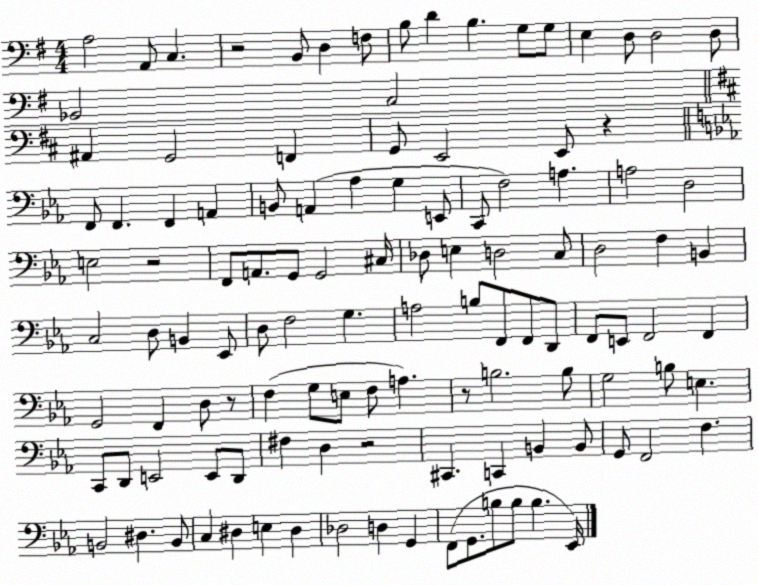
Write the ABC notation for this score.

X:1
T:
M:4/4
L:1/8
K:G clef=bass
A,4 A,, C,3 | z4 B,, D,2 =F, | B, D2 B,3 G, G, | E,2 D, D,4 D, |
_B,,4 C,4 ||
K:D clef=bass
^A,,2 G,,4 =F,,2 | G,, E,,4 E,, z2 ||
K:Eb clef=bass
F,, F,,3 F,,2 =A,,2 | =B,, (=A,,2 _A,2 G,2 =E,, | C,, F,4) =A,3 | =A,4 D,4 |
=E,4 z4 | F,, =A,,3/2 G,, G,,4 ^C,/2 | _D, =E,2 =D,4 C, | D,4 F,2 =B,,2 |
C,4 D, =B,,2 E,, | D, F,4 G,3 | =A,4 =B, F,, F,, D,, | F,, =E,, F,,4 F,,2 |
G,,4 F,,2 D, z | (F,2 G, =E, F, =A,3) | z =B,6 =B, | G,4 =B, =E,3 |
C,, D,, =E,,4 =E,, D,, | ^F,2 D,2 z4 | ^C,,3 =C,,2 =B,,2 =B,, | G,, F,,4 F,3 |
=B,,4 ^D,3 =B,, | C,2 ^D,2 =E,2 ^D,2 | _D,4 =D,2 G,,2 | (F,, G,,3/2 =B, =B, =B,3 E,,/2) |]